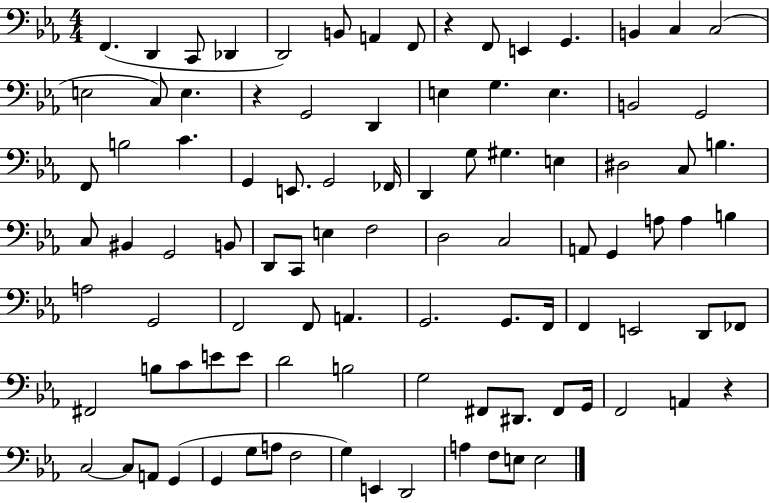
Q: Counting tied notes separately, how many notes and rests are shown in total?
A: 97